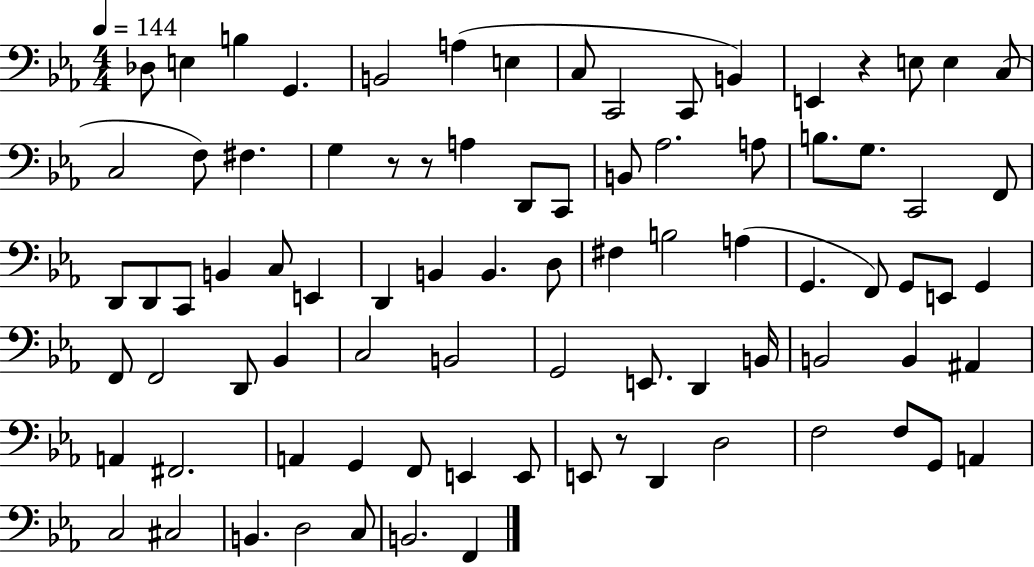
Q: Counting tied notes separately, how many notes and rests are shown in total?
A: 85